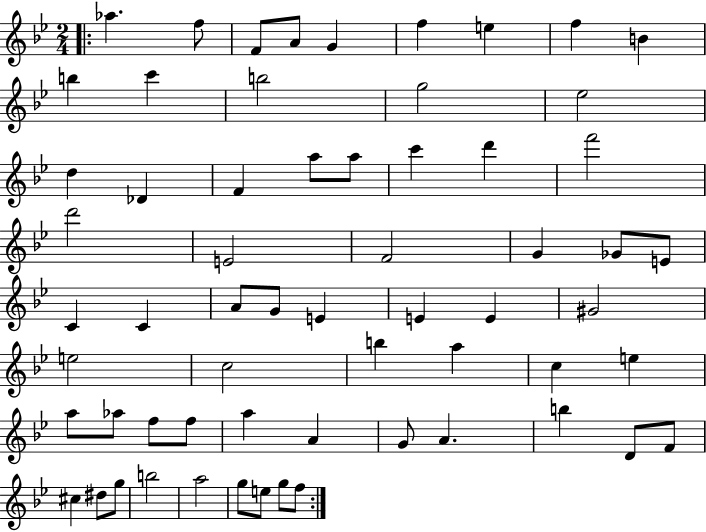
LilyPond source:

{
  \clef treble
  \numericTimeSignature
  \time 2/4
  \key bes \major
  \repeat volta 2 { \bar ".|:" aes''4. f''8 | f'8 a'8 g'4 | f''4 e''4 | f''4 b'4 | \break b''4 c'''4 | b''2 | g''2 | ees''2 | \break d''4 des'4 | f'4 a''8 a''8 | c'''4 d'''4 | f'''2 | \break d'''2 | e'2 | f'2 | g'4 ges'8 e'8 | \break c'4 c'4 | a'8 g'8 e'4 | e'4 e'4 | gis'2 | \break e''2 | c''2 | b''4 a''4 | c''4 e''4 | \break a''8 aes''8 f''8 f''8 | a''4 a'4 | g'8 a'4. | b''4 d'8 f'8 | \break cis''4 dis''8 g''8 | b''2 | a''2 | g''8 e''8 g''8 f''8 | \break }
}